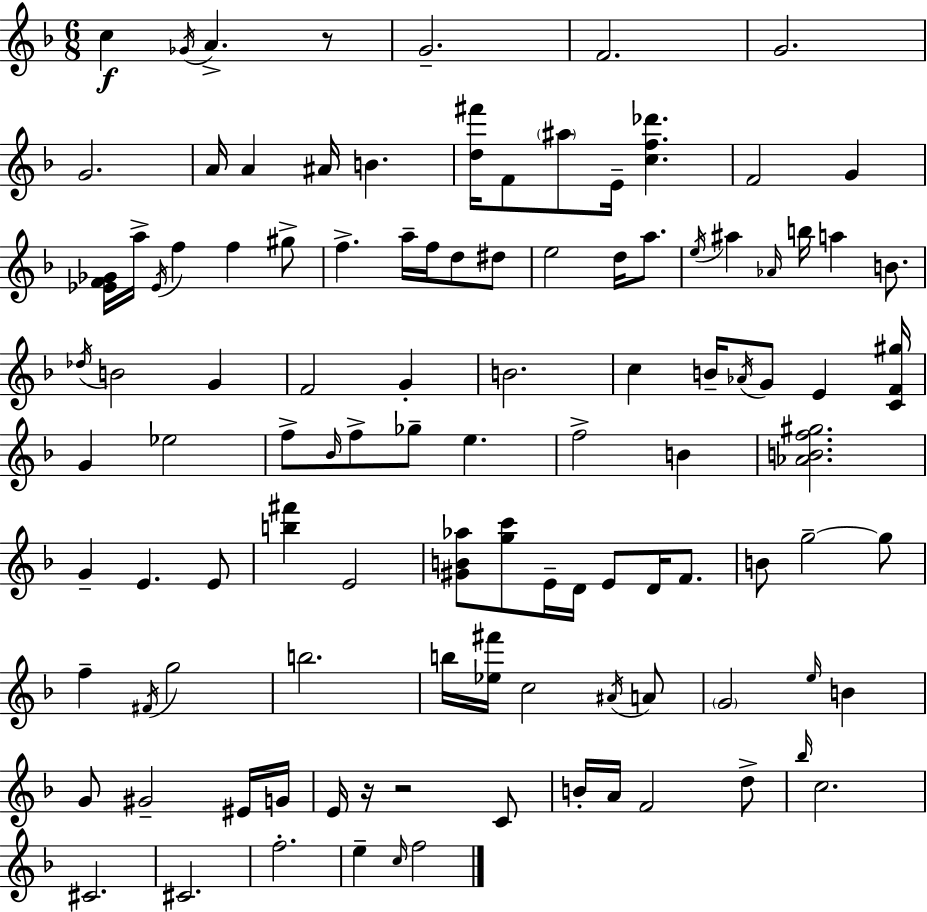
{
  \clef treble
  \numericTimeSignature
  \time 6/8
  \key f \major
  c''4\f \acciaccatura { ges'16 } a'4.-> r8 | g'2.-- | f'2. | g'2. | \break g'2. | a'16 a'4 ais'16 b'4. | <d'' fis'''>16 f'8 \parenthesize ais''8 e'16-- <c'' f'' des'''>4. | f'2 g'4 | \break <ees' f' ges'>16 a''16-> \acciaccatura { ees'16 } f''4 f''4 gis''8-> | f''4.-> a''16-- f''16 d''8 dis''8 | e''2 d''16 a''8. | \acciaccatura { e''16 } ais''4 \grace { aes'16 } b''16 a''4 b'8. | \break \acciaccatura { des''16 } b'2 g'4 | f'2 g'4-. | b'2. | c''4 b'16-- \acciaccatura { aes'16 } g'8 e'4 <c' f' gis''>16 | \break g'4 ees''2 | f''8-> \grace { bes'16 } f''8-> ges''8-- e''4. | f''2-> b'4 | <aes' b' f'' gis''>2. | \break g'4-- e'4. e'8 | <b'' fis'''>4 e'2 | <gis' b' aes''>8 <g'' c'''>8 e'16-- d'16 e'8 d'16 f'8. | b'8 g''2--~ g''8 | \break f''4-- \acciaccatura { fis'16 } g''2 | b''2. | b''16 <ees'' fis'''>16 c''2 \acciaccatura { ais'16 } a'8 | \parenthesize g'2 \grace { e''16 } b'4 | \break g'8 gis'2-- eis'16 g'16 | e'16 r16 r2 c'8 | b'16-. a'16 f'2 d''8-> | \grace { bes''16 } c''2. | \break cis'2. | cis'2. | f''2.-. | e''4-- \grace { c''16 } f''2 | \break \bar "|."
}